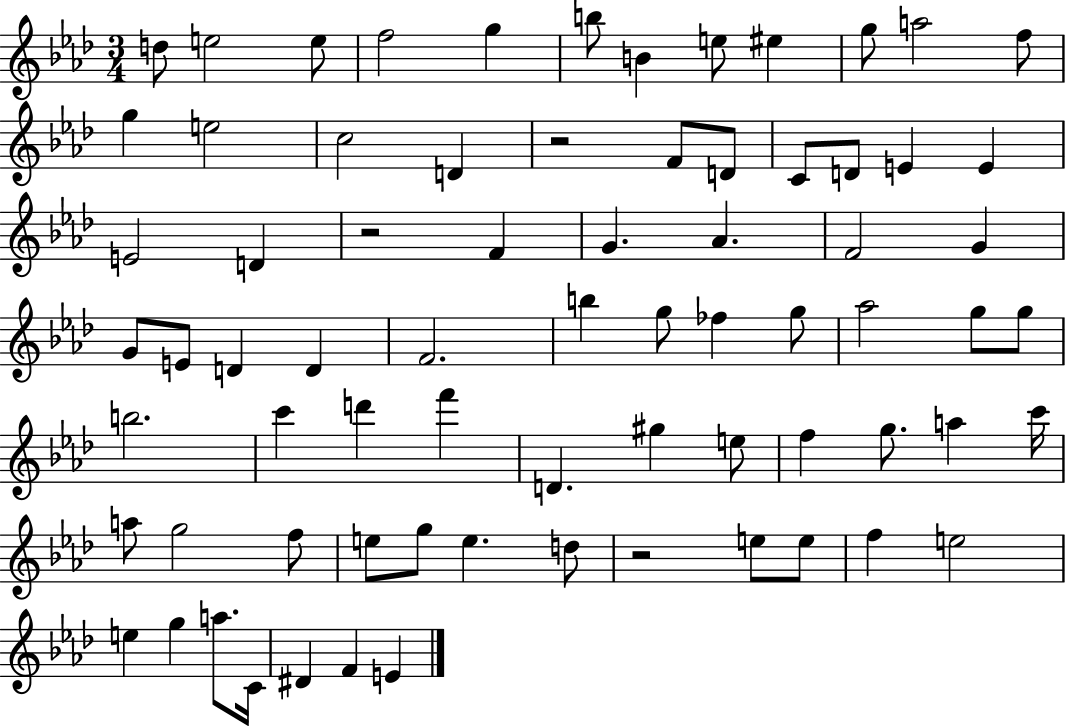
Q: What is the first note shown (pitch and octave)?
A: D5